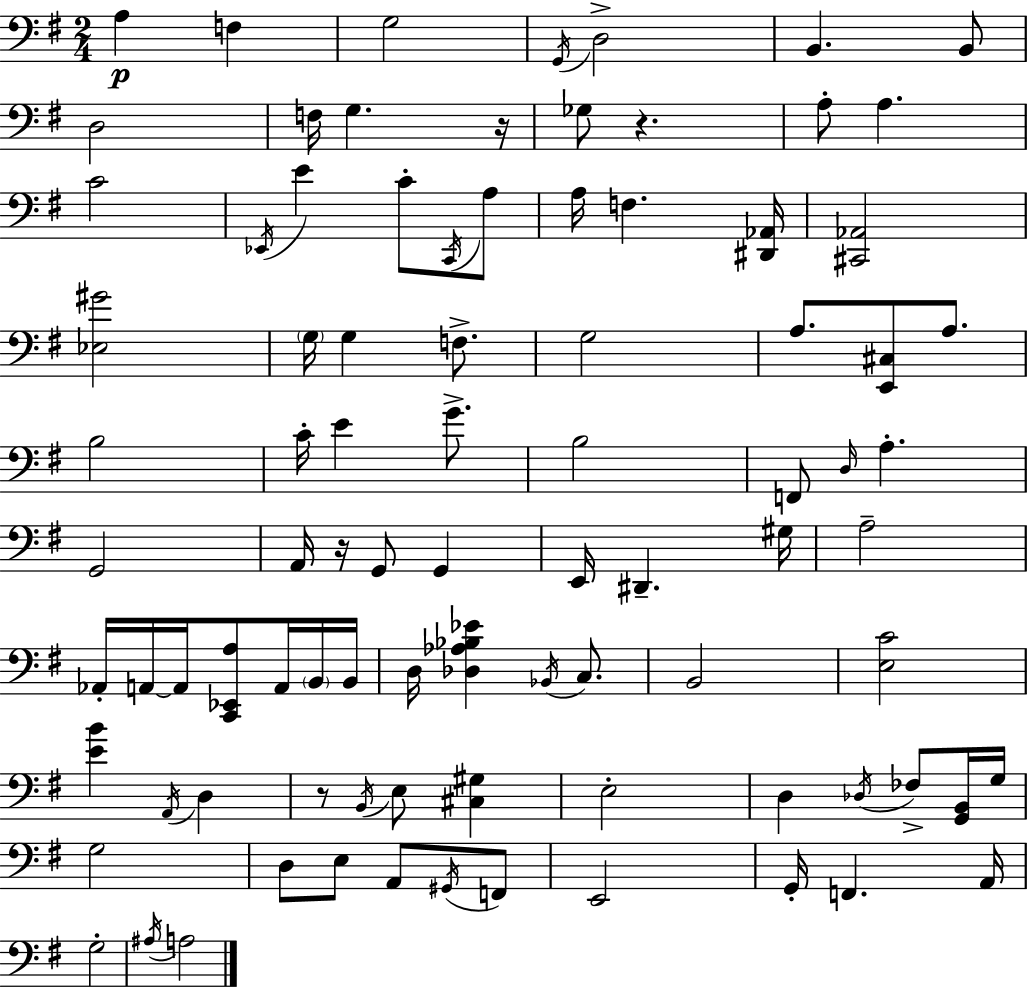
X:1
T:
M:2/4
L:1/8
K:G clef=bass
!p!A,2 =F,2 | G,4 | {/G,,/2} !accent!D,4 | B,,3 B,, |
D,4 | =F,/2 G,3 z/2 | _G, z3 | .A, A,3 |
C4 | {/_E,,/2} =E2 .C {/C,,/2} A, | A,/2 =F,3 [^D,,_A,,]/2 | [^C,,_A,,]4 |
[_E,^G]4 | G,/2 G,2 !accent!=F,3/2 | G,4 | A,3/2 [E,,^C,] A,3/2 |
B,4 | .C/2 E2 !accent!G3/2 | B,4 | =F,, {D,/2} .A,3 |
G,,4 | A,,/2 z/2 G,, G,,2 | E,,/2 !tenuto!^D,,3 ^G,/2 | !tenuto!A,4 |
._A,,/2 =A,,/2- =A,,/2 [C,,_E,,=A,] =A,,/2 B,,/2 B,,/2 | D,/2 [_D,_A,_B,_E]2 {/_B,,/2} C,3/2 | B,,4 | [E,C]4 |
[EB]2 {/A,,/2} D,2 | z {/B,,/2} E, [^C,^G,]2 | .E,4 | D,2 {/_D,/2} !accent!_F, [G,,B,,]/2 G,/2 |
G,4 | D, E, A,, {/^G,,/2} =F,, | E,,4 | .G,,/2 =F,,3 A,,/2 |
.G,4 | {/^A,/2} =A,4 |]